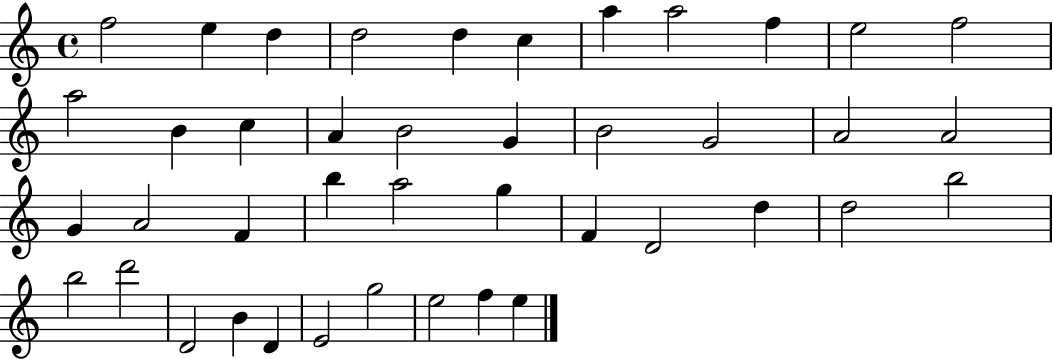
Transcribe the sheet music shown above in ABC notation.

X:1
T:
M:C
L:1/8
K:C
f4 e2 d2 | d4 d2 c2 | a2 a4 f2 | e4 f4 |
a4 B2 c2 | A2 B4 G2 | B4 G4 | A4 A4 |
G2 A4 F2 | b2 a4 g2 | F2 D4 d2 | d4 b4 |
b4 d'4 | D4 B2 D2 | E4 g4 | e4 f2 e2 |]